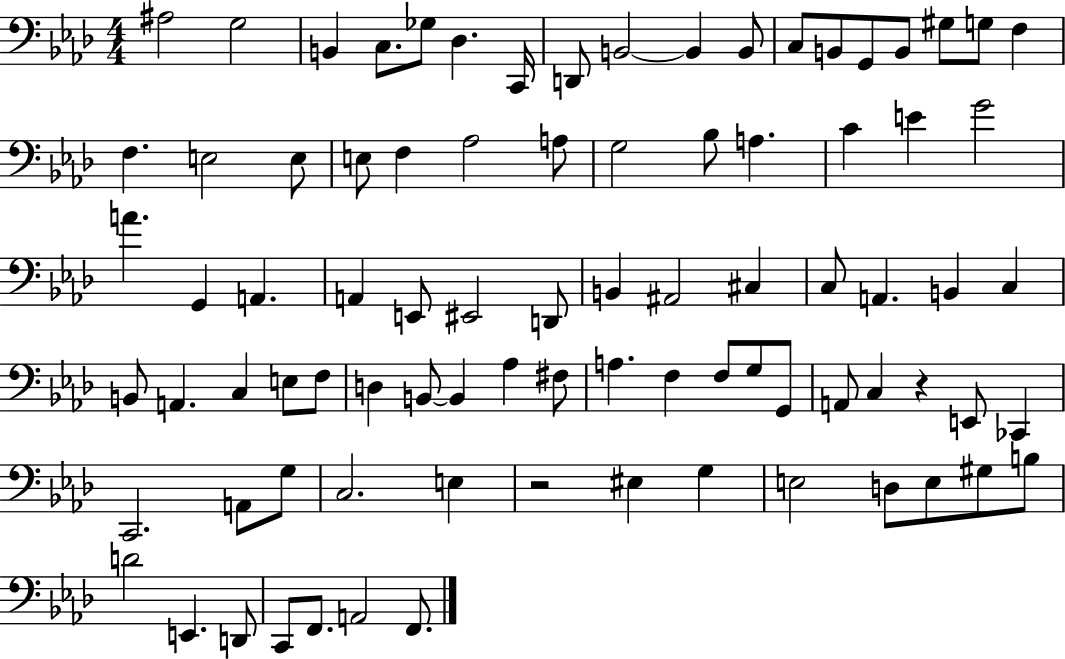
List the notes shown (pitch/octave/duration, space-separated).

A#3/h G3/h B2/q C3/e. Gb3/e Db3/q. C2/s D2/e B2/h B2/q B2/e C3/e B2/e G2/e B2/e G#3/e G3/e F3/q F3/q. E3/h E3/e E3/e F3/q Ab3/h A3/e G3/h Bb3/e A3/q. C4/q E4/q G4/h A4/q. G2/q A2/q. A2/q E2/e E#2/h D2/e B2/q A#2/h C#3/q C3/e A2/q. B2/q C3/q B2/e A2/q. C3/q E3/e F3/e D3/q B2/e B2/q Ab3/q F#3/e A3/q. F3/q F3/e G3/e G2/e A2/e C3/q R/q E2/e Cb2/q C2/h. A2/e G3/e C3/h. E3/q R/h E#3/q G3/q E3/h D3/e E3/e G#3/e B3/e D4/h E2/q. D2/e C2/e F2/e. A2/h F2/e.